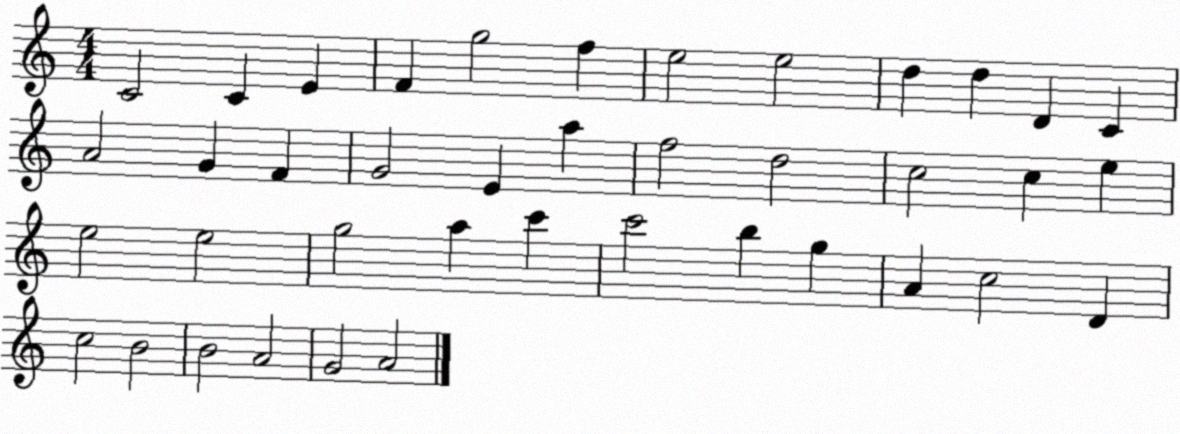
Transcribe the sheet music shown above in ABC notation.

X:1
T:
M:4/4
L:1/8
K:C
C4 C2 E2 | F2 g4 f2 | e4 e4 | d2 d2 D2 C2 |
A4 G2 F2 | G4 E2 a2 | f4 d4 | c4 c2 e2 |
e4 e4 | g4 a2 c'2 | c'4 b2 g2 | A2 c4 D2 |
c4 B4 | B4 A4 | G4 A4 |]